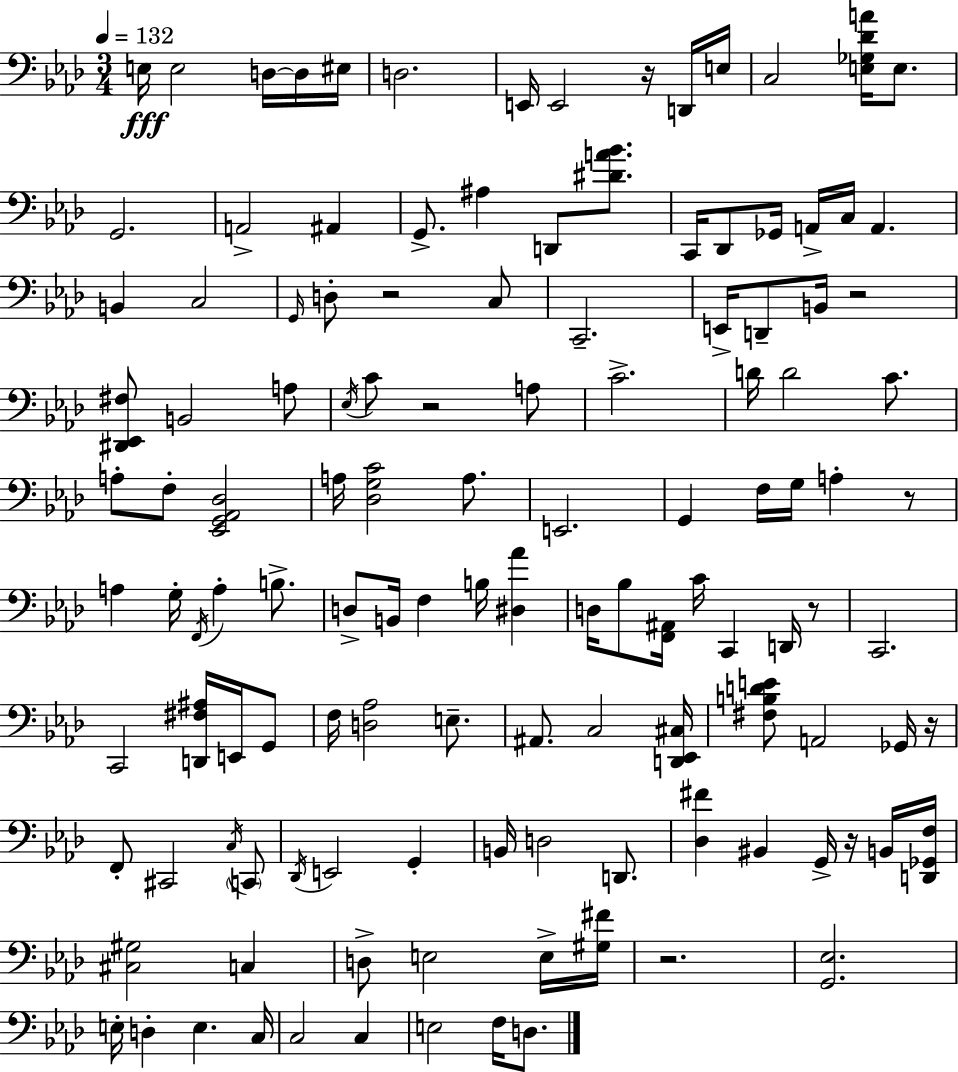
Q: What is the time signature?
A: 3/4